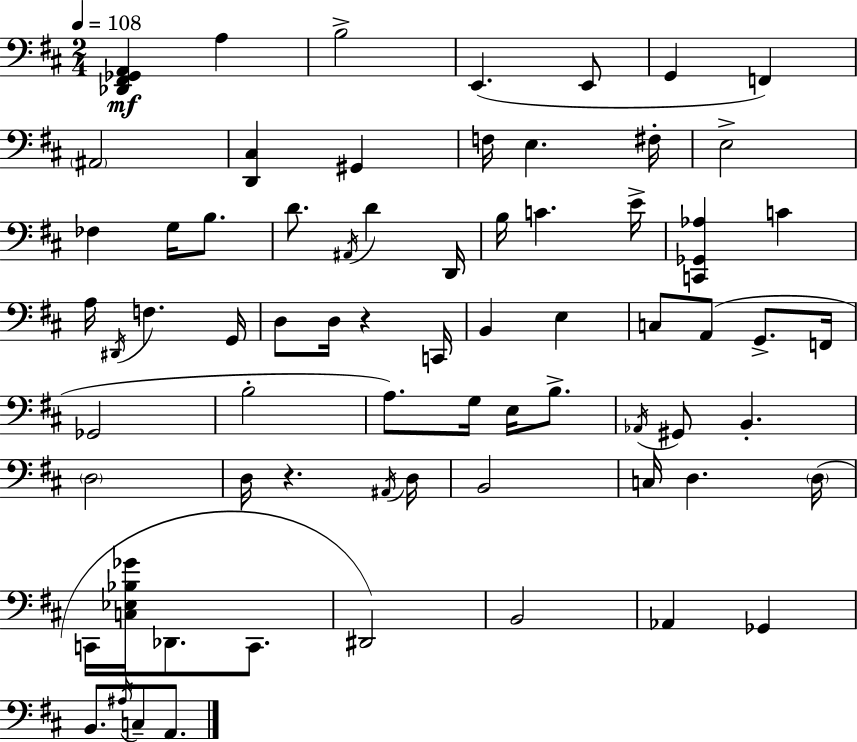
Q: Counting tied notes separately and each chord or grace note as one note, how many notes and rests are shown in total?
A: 70